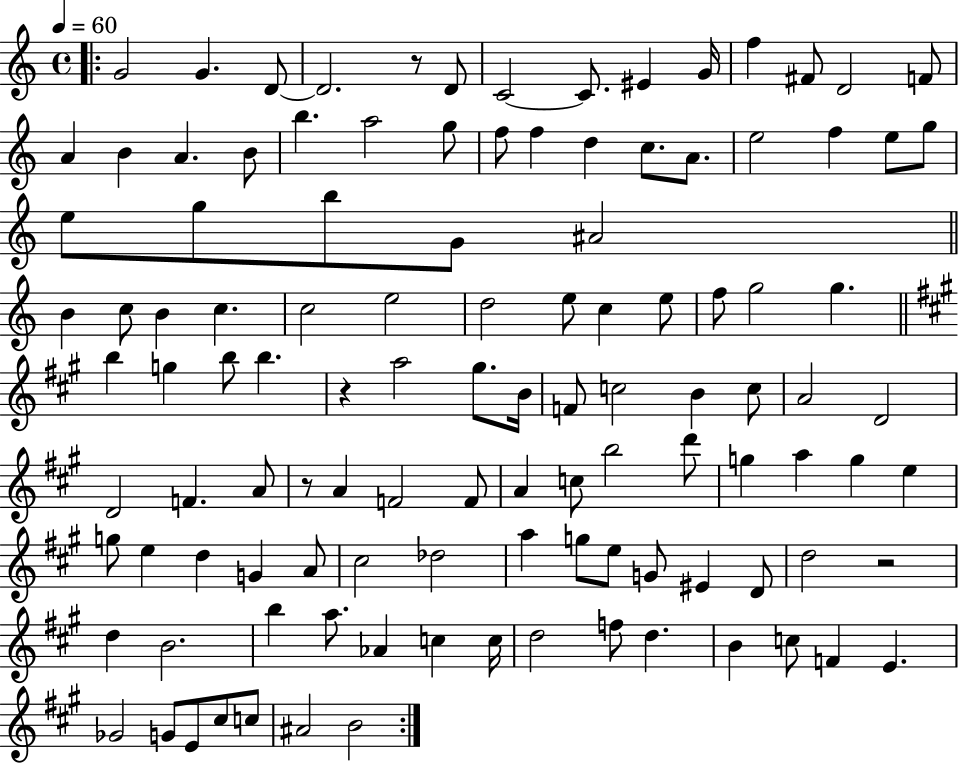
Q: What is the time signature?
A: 4/4